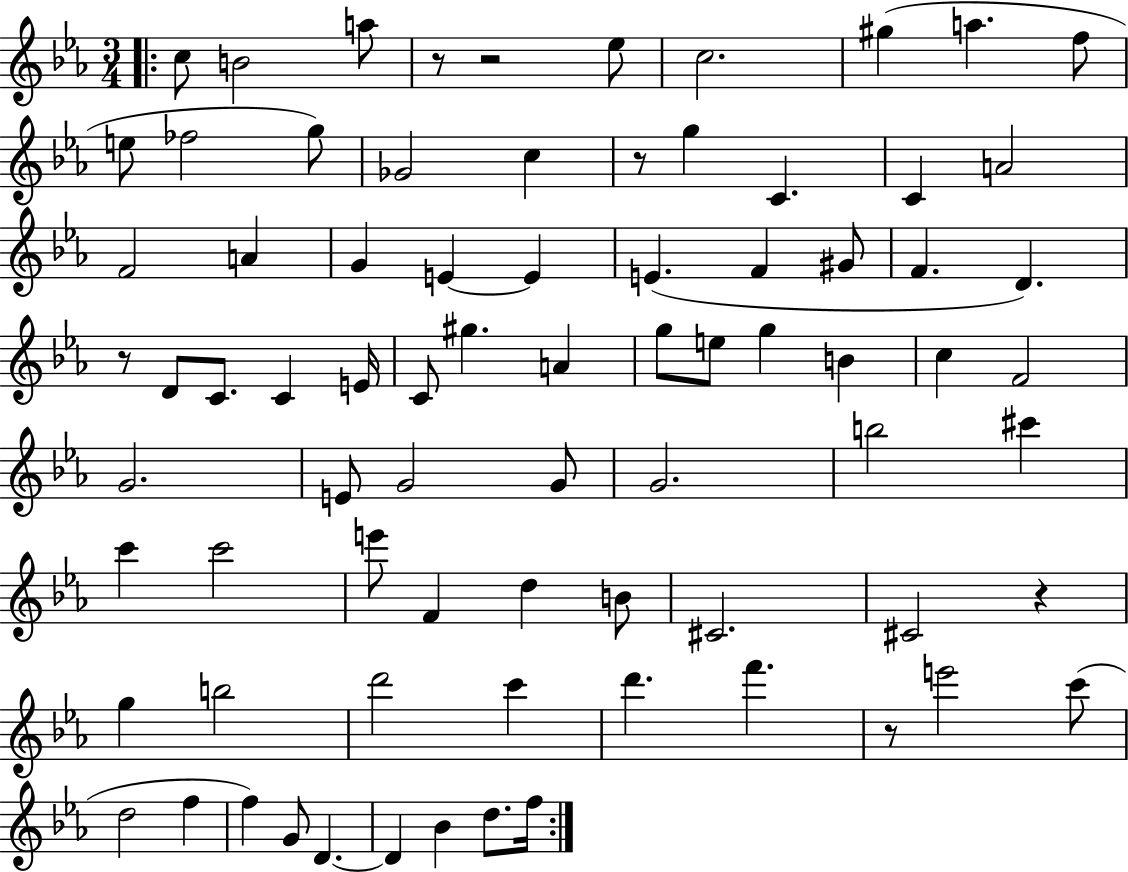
C5/e B4/h A5/e R/e R/h Eb5/e C5/h. G#5/q A5/q. F5/e E5/e Fb5/h G5/e Gb4/h C5/q R/e G5/q C4/q. C4/q A4/h F4/h A4/q G4/q E4/q E4/q E4/q. F4/q G#4/e F4/q. D4/q. R/e D4/e C4/e. C4/q E4/s C4/e G#5/q. A4/q G5/e E5/e G5/q B4/q C5/q F4/h G4/h. E4/e G4/h G4/e G4/h. B5/h C#6/q C6/q C6/h E6/e F4/q D5/q B4/e C#4/h. C#4/h R/q G5/q B5/h D6/h C6/q D6/q. F6/q. R/e E6/h C6/e D5/h F5/q F5/q G4/e D4/q. D4/q Bb4/q D5/e. F5/s